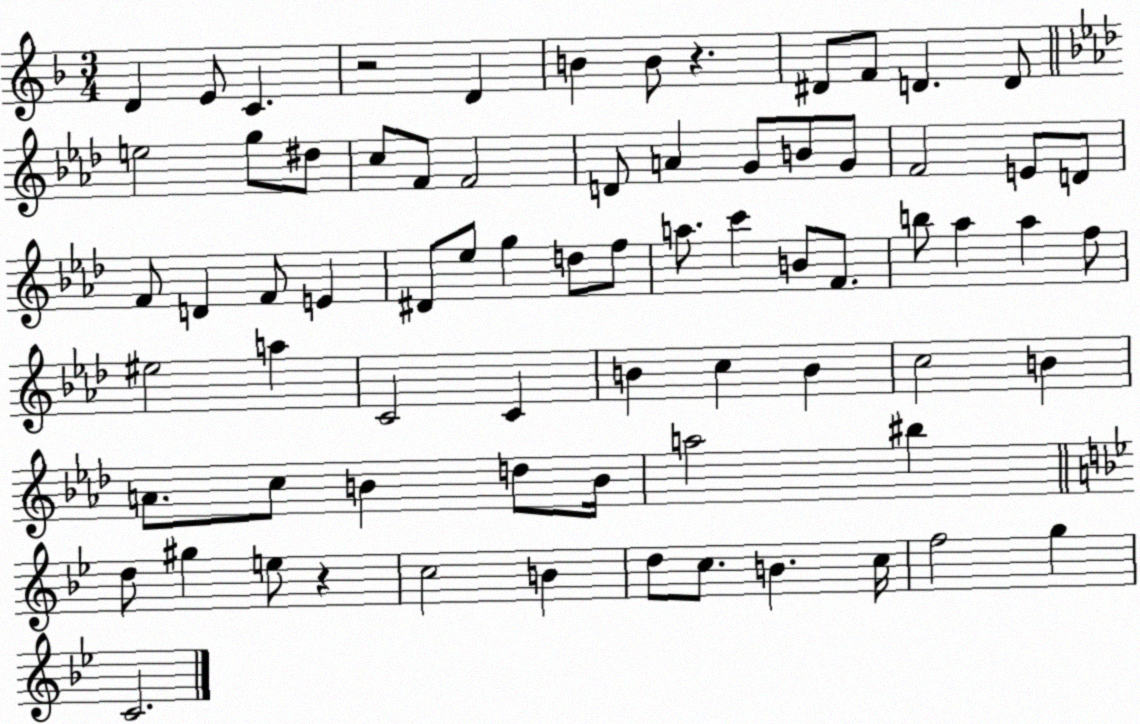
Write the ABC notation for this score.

X:1
T:
M:3/4
L:1/8
K:F
D2 E C3 | z4 D2 | =B2 =B z3 | ^D F =D3 =D ||
K:Ab
=e4 g ^d | c F F4 | =D =A2 G =B G | F4 =E =D |
F =D2 F =E2 | ^D e g2 =d f | =a3/2 c'2 =B F3/2 | =b a2 a2 f |
^e4 =a2 | C4 C2 | =B2 c2 =B2 | c4 =B2 |
=A3/2 c =B2 =d =B/2 | =a4 ^b2 ||
K:Bb
d ^g2 =e z2 | c4 =B2 | d c3/2 =B3 c/2 | f4 g2 |
C6 |]